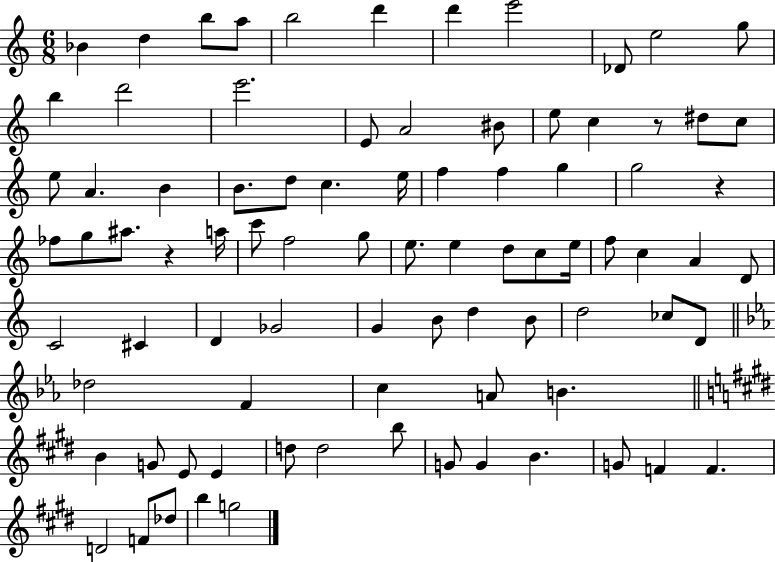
{
  \clef treble
  \numericTimeSignature
  \time 6/8
  \key c \major
  bes'4 d''4 b''8 a''8 | b''2 d'''4 | d'''4 e'''2 | des'8 e''2 g''8 | \break b''4 d'''2 | e'''2. | e'8 a'2 bis'8 | e''8 c''4 r8 dis''8 c''8 | \break e''8 a'4. b'4 | b'8. d''8 c''4. e''16 | f''4 f''4 g''4 | g''2 r4 | \break fes''8 g''8 ais''8. r4 a''16 | c'''8 f''2 g''8 | e''8. e''4 d''8 c''8 e''16 | f''8 c''4 a'4 d'8 | \break c'2 cis'4 | d'4 ges'2 | g'4 b'8 d''4 b'8 | d''2 ces''8 d'8 | \break \bar "||" \break \key c \minor des''2 f'4 | c''4 a'8 b'4. | \bar "||" \break \key e \major b'4 g'8 e'8 e'4 | d''8 d''2 b''8 | g'8 g'4 b'4. | g'8 f'4 f'4. | \break d'2 f'8 des''8 | b''4 g''2 | \bar "|."
}